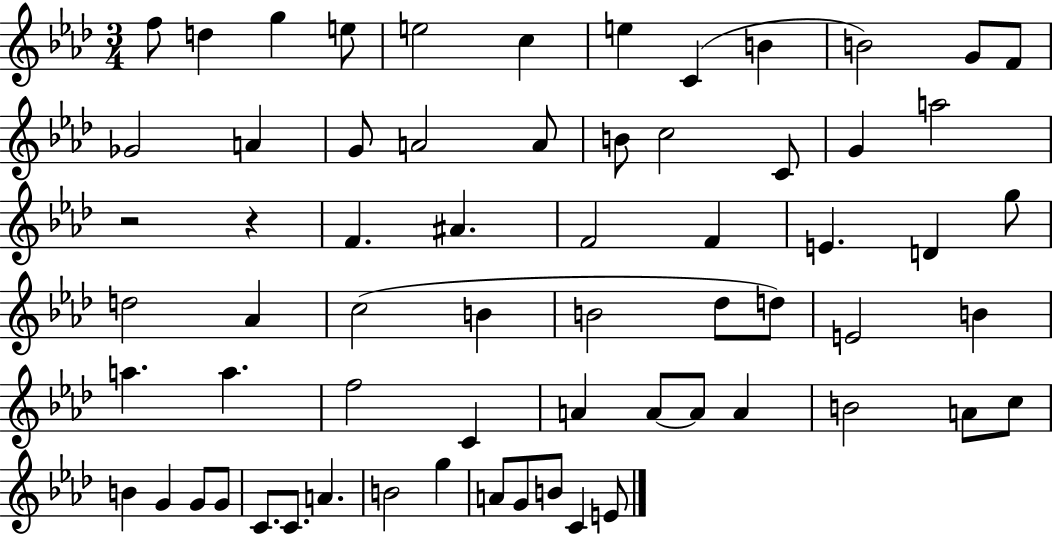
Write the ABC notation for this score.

X:1
T:
M:3/4
L:1/8
K:Ab
f =d2 g2 =e | =e4 c2 | =e2 (C2 =B2 | =B4) G F |
_G4 =A2 | G =A4 =A | =B c4 C | G2 =a4 |
z4 z2 | F3 ^A3 | F4 F2 | =E3 =D2 g |
=d4 A2 | (c4 =B2 | =B4 d =d) | =E4 =B2 |
=a3 =a3 | f4 C2 | =A2 =A- =A =A2 | =B4 =A c |
=B2 G2 G G | C3/2 C3/2 =A3 | =B4 g2 | =A G =B C2 =E |]